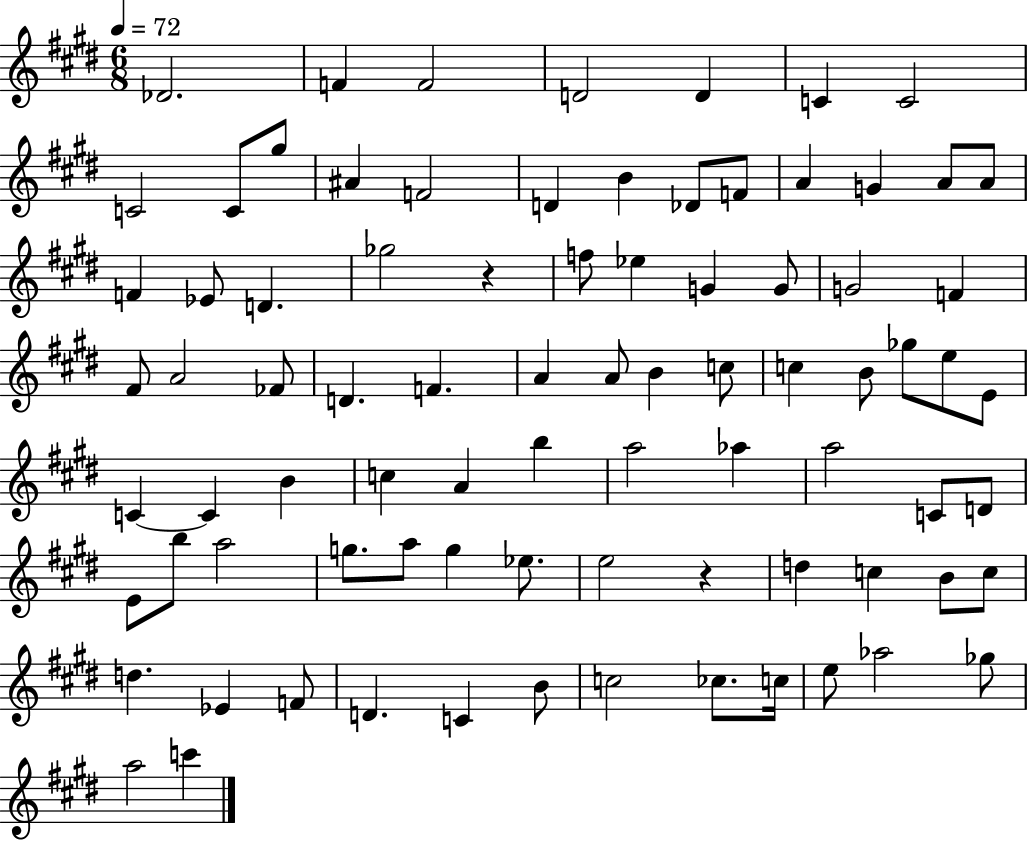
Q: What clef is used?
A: treble